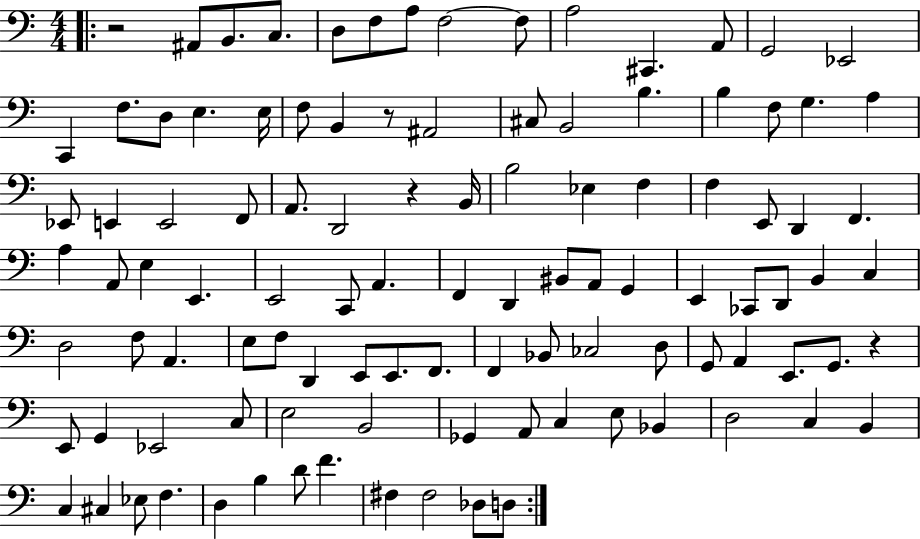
R/h A#2/e B2/e. C3/e. D3/e F3/e A3/e F3/h F3/e A3/h C#2/q. A2/e G2/h Eb2/h C2/q F3/e. D3/e E3/q. E3/s F3/e B2/q R/e A#2/h C#3/e B2/h B3/q. B3/q F3/e G3/q. A3/q Eb2/e E2/q E2/h F2/e A2/e. D2/h R/q B2/s B3/h Eb3/q F3/q F3/q E2/e D2/q F2/q. A3/q A2/e E3/q E2/q. E2/h C2/e A2/q. F2/q D2/q B#2/e A2/e G2/q E2/q Cb2/e D2/e B2/q C3/q D3/h F3/e A2/q. E3/e F3/e D2/q E2/e E2/e. F2/e. F2/q Bb2/e Cb3/h D3/e G2/e A2/q E2/e. G2/e. R/q E2/e G2/q Eb2/h C3/e E3/h B2/h Gb2/q A2/e C3/q E3/e Bb2/q D3/h C3/q B2/q C3/q C#3/q Eb3/e F3/q. D3/q B3/q D4/e F4/q. F#3/q F#3/h Db3/e D3/e